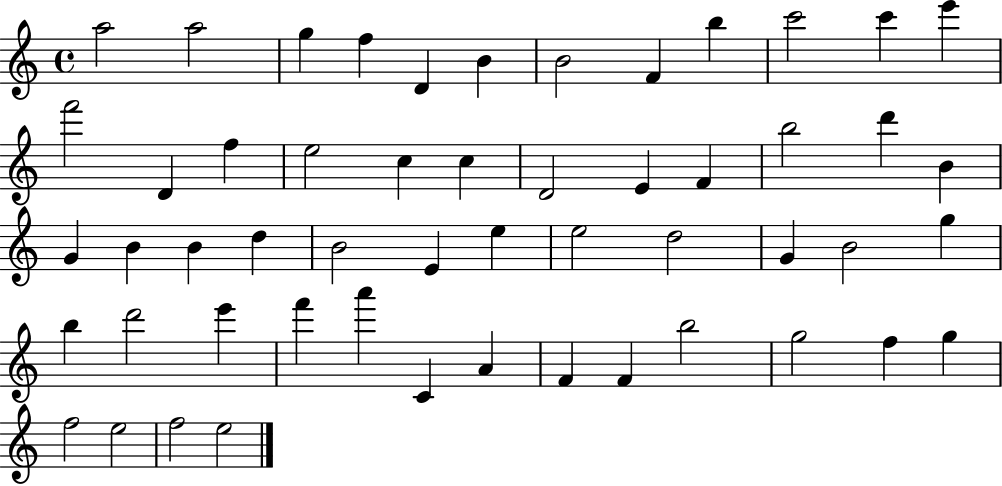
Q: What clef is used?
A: treble